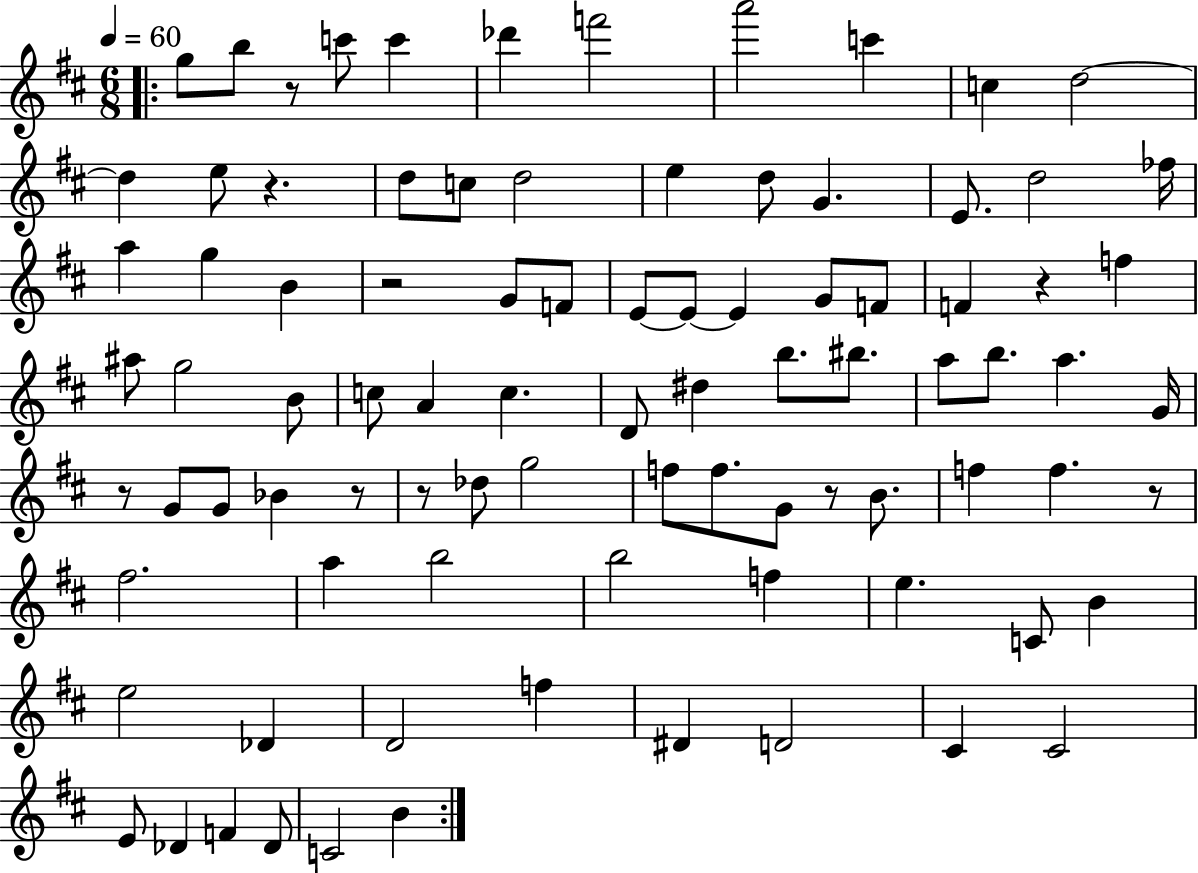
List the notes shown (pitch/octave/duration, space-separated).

G5/e B5/e R/e C6/e C6/q Db6/q F6/h A6/h C6/q C5/q D5/h D5/q E5/e R/q. D5/e C5/e D5/h E5/q D5/e G4/q. E4/e. D5/h Fb5/s A5/q G5/q B4/q R/h G4/e F4/e E4/e E4/e E4/q G4/e F4/e F4/q R/q F5/q A#5/e G5/h B4/e C5/e A4/q C5/q. D4/e D#5/q B5/e. B#5/e. A5/e B5/e. A5/q. G4/s R/e G4/e G4/e Bb4/q R/e R/e Db5/e G5/h F5/e F5/e. G4/e R/e B4/e. F5/q F5/q. R/e F#5/h. A5/q B5/h B5/h F5/q E5/q. C4/e B4/q E5/h Db4/q D4/h F5/q D#4/q D4/h C#4/q C#4/h E4/e Db4/q F4/q Db4/e C4/h B4/q